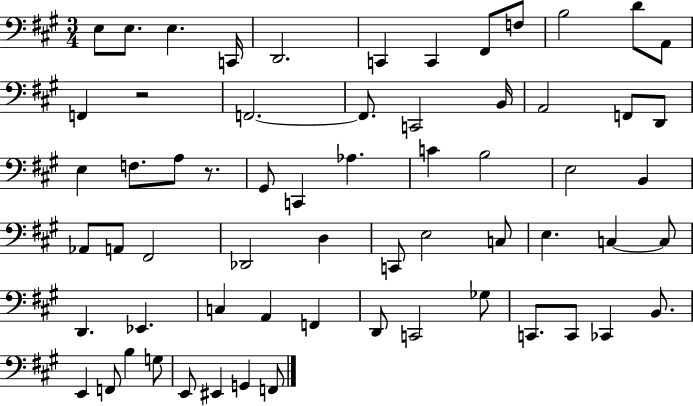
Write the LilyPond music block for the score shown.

{
  \clef bass
  \numericTimeSignature
  \time 3/4
  \key a \major
  e8 e8. e4. c,16 | d,2. | c,4 c,4 fis,8 f8 | b2 d'8 a,8 | \break f,4 r2 | f,2.~ | f,8. c,2 b,16 | a,2 f,8 d,8 | \break e4 f8. a8 r8. | gis,8 c,4 aes4. | c'4 b2 | e2 b,4 | \break aes,8 a,8 fis,2 | des,2 d4 | c,8 e2 c8 | e4. c4~ c8 | \break d,4. ees,4. | c4 a,4 f,4 | d,8 c,2 ges8 | c,8. c,8 ces,4 b,8. | \break e,4 f,8 b4 g8 | e,8 eis,4 g,4 f,8 | \bar "|."
}